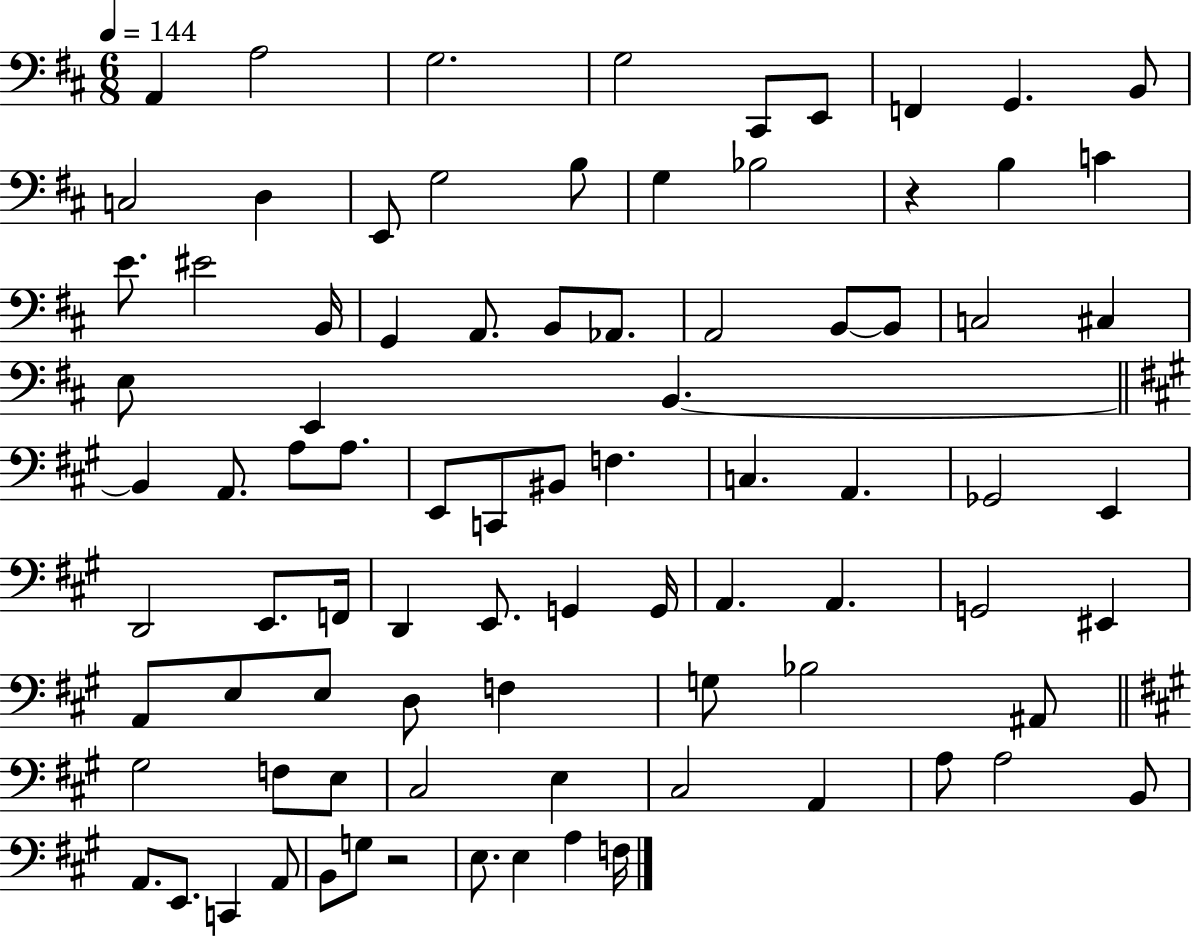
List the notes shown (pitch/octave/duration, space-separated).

A2/q A3/h G3/h. G3/h C#2/e E2/e F2/q G2/q. B2/e C3/h D3/q E2/e G3/h B3/e G3/q Bb3/h R/q B3/q C4/q E4/e. E#4/h B2/s G2/q A2/e. B2/e Ab2/e. A2/h B2/e B2/e C3/h C#3/q E3/e E2/q B2/q. B2/q A2/e. A3/e A3/e. E2/e C2/e B#2/e F3/q. C3/q. A2/q. Gb2/h E2/q D2/h E2/e. F2/s D2/q E2/e. G2/q G2/s A2/q. A2/q. G2/h E#2/q A2/e E3/e E3/e D3/e F3/q G3/e Bb3/h A#2/e G#3/h F3/e E3/e C#3/h E3/q C#3/h A2/q A3/e A3/h B2/e A2/e. E2/e. C2/q A2/e B2/e G3/e R/h E3/e. E3/q A3/q F3/s